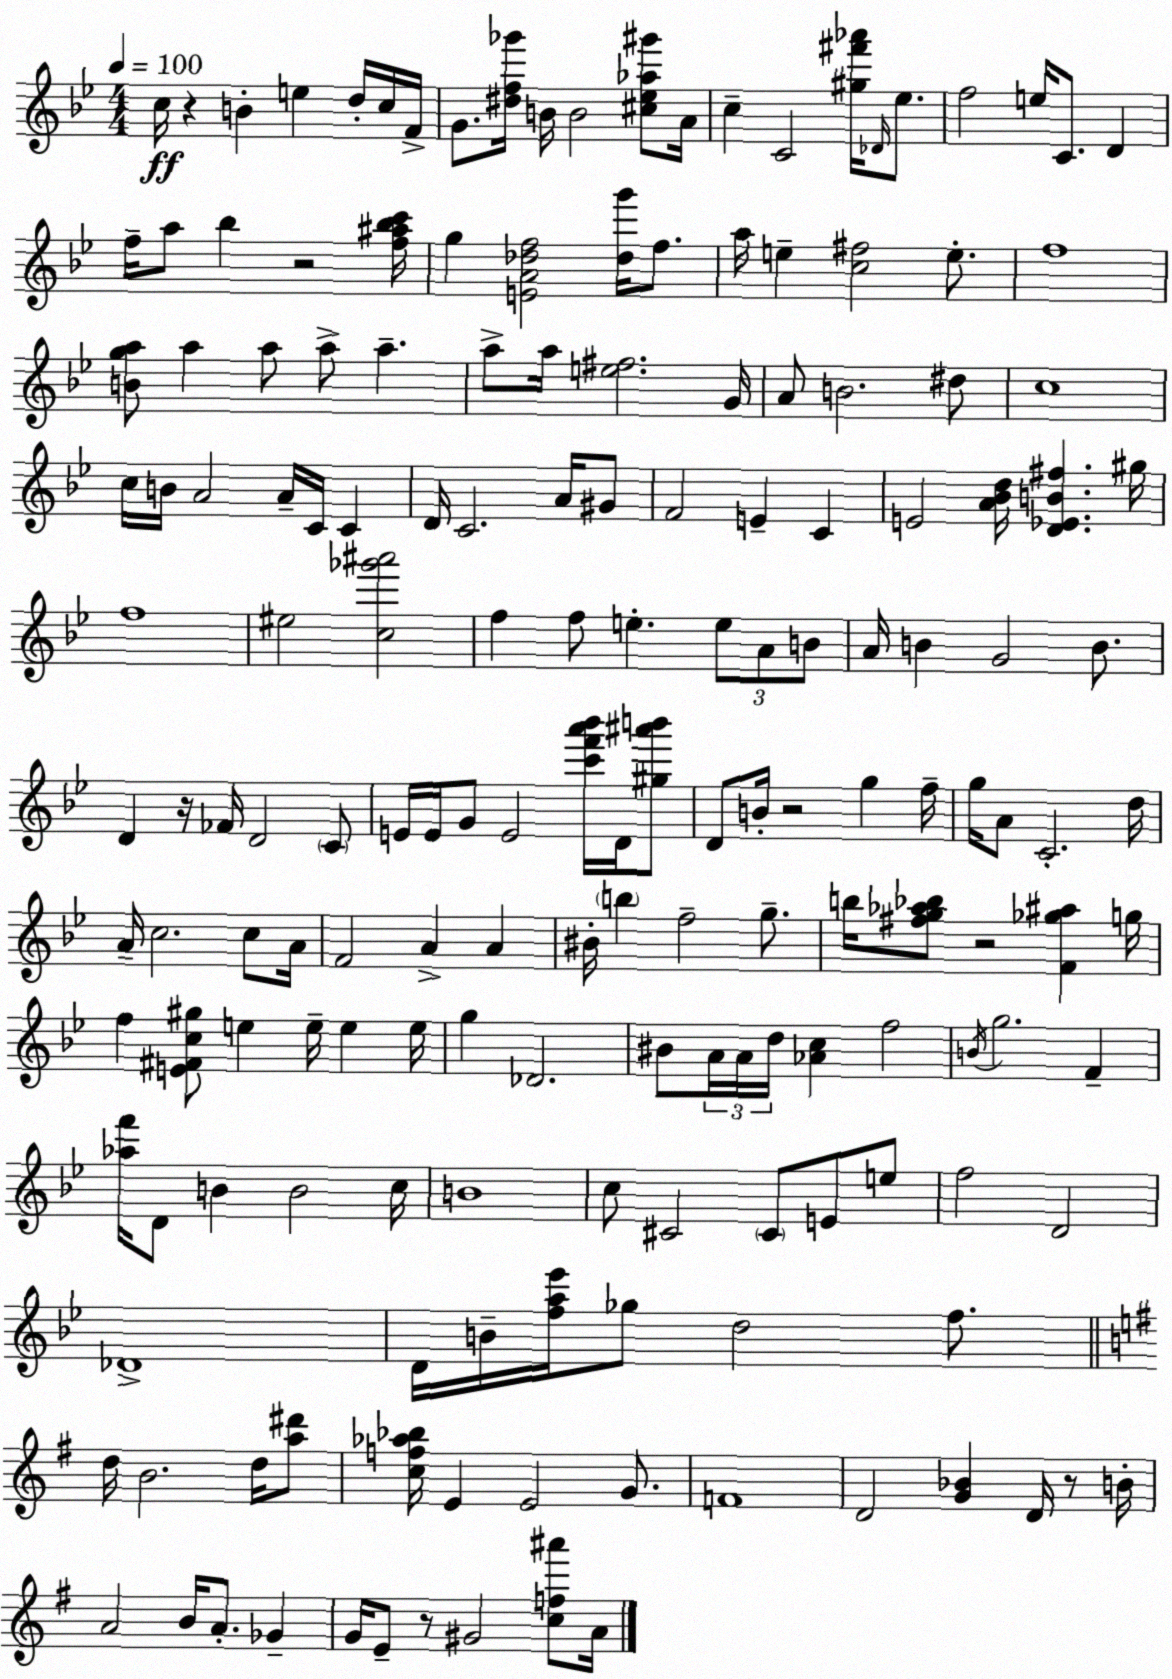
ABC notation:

X:1
T:
M:4/4
L:1/8
Q:1/4=100
K:Bb
!ff!c/2 z2 .=B2 =e2 .d/2 c/2 !accent!F/2 | G3/2 [^df_g']/2 =B/2 =B4 [^ce_a^g'] =A/2 | !tenuto!c2 C4 [^g^f'_a']/2 {_D/2} e3/2 | f4 =e/2 C3/2 D2 |
!tenuto!f/2 a b2 z4 [f^abc']/2 | g2 [=EA_df]4 [_dg']/2 f3/2 | a/2 !tenuto!=e2 [c^f]4 .=e3/2 | f8 |
[=Bga] a2 a !accent!a !tenuto!a3 | !accent!a a/2 [=e^f]6 G/2 | A =B6 ^d | c8 |
c/2 =B/2 A4 !tenuto!A/2 C/2 C2 | D/2 C6 A/2 ^G | F4 !tenuto!=E2 C2 | =E4 [ABd]/2 [D_E=B^f]3 ^g/2 |
f8 | ^e4 [c_g'^a']4 | f2 f .=e3 (3=e A =B | A/2 =B2 G4 =B3/2 |
D2 z/2 _F/2 D4 C | =E/2 =E/2 G =E4 [c'f'a'b']/2 D/2 [^g^a'=b'] | D .=B/2 z4 g2 !tenuto!f/2 | g/2 A .C6 d/2 |
!tenuto!A/2 c6 c A/2 | F4 !accent!A2 A2 | .^B/2 =b2 !tenuto!f4 !tenuto!g3/2 | =b/2 [^fg_a_b] z4 [=F_g^a]2 =g/2 |
f2 [=E^Fc^g] =e2 !tenuto!=e/2 =e2 =e/2 | g2 _D6 | ^B (3A/2 A/2 d/2 [_Ac]2 f4 | {/=B/2} g6 !tenuto!F2 |
[_af']/2 D =B2 =B4 c/2 | =B8 | c ^C4 ^C =E =e | f4 D4 |
!accent!_D8 | D/2 !tenuto!=B/2 [fae']/2 _g d4 f3/2 ||
K:G
d/2 B6 d/2 [a^d'] | [c=f_a_b]/2 E2 E4 G3/2 | =F8 | D4 [G_B]2 D/2 z .=B/2 |
A4 B/2 .A3/2 !tenuto!_G2 | G/2 !tenuto!E z ^G4 [c=f^a'] =A/2 |]